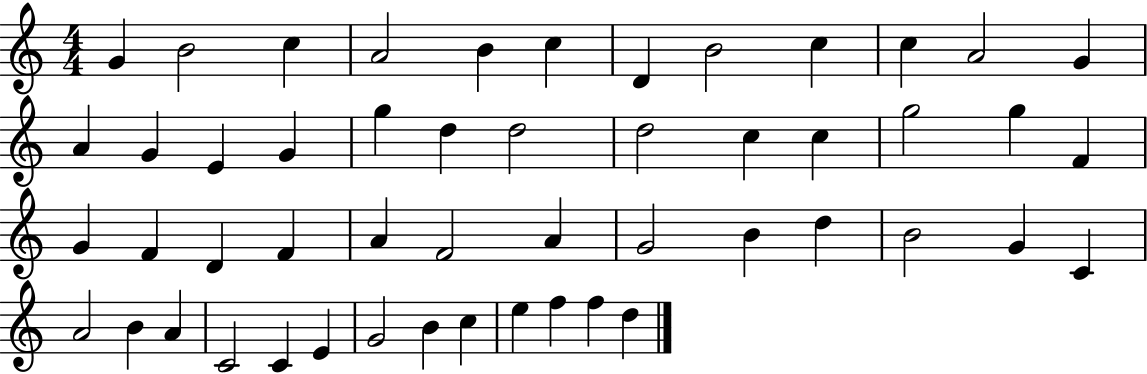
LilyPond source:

{
  \clef treble
  \numericTimeSignature
  \time 4/4
  \key c \major
  g'4 b'2 c''4 | a'2 b'4 c''4 | d'4 b'2 c''4 | c''4 a'2 g'4 | \break a'4 g'4 e'4 g'4 | g''4 d''4 d''2 | d''2 c''4 c''4 | g''2 g''4 f'4 | \break g'4 f'4 d'4 f'4 | a'4 f'2 a'4 | g'2 b'4 d''4 | b'2 g'4 c'4 | \break a'2 b'4 a'4 | c'2 c'4 e'4 | g'2 b'4 c''4 | e''4 f''4 f''4 d''4 | \break \bar "|."
}